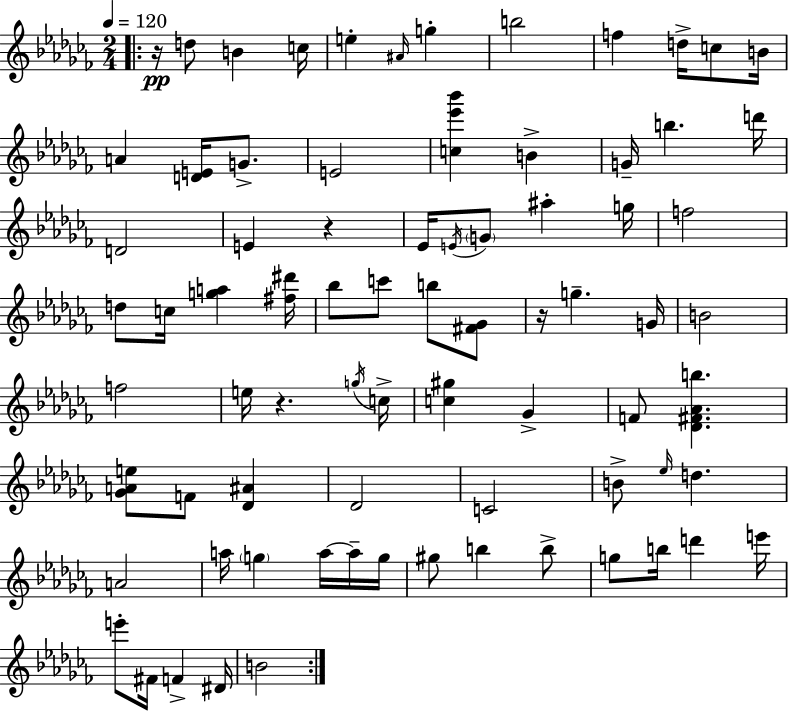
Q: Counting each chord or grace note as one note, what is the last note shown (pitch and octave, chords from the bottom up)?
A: B4